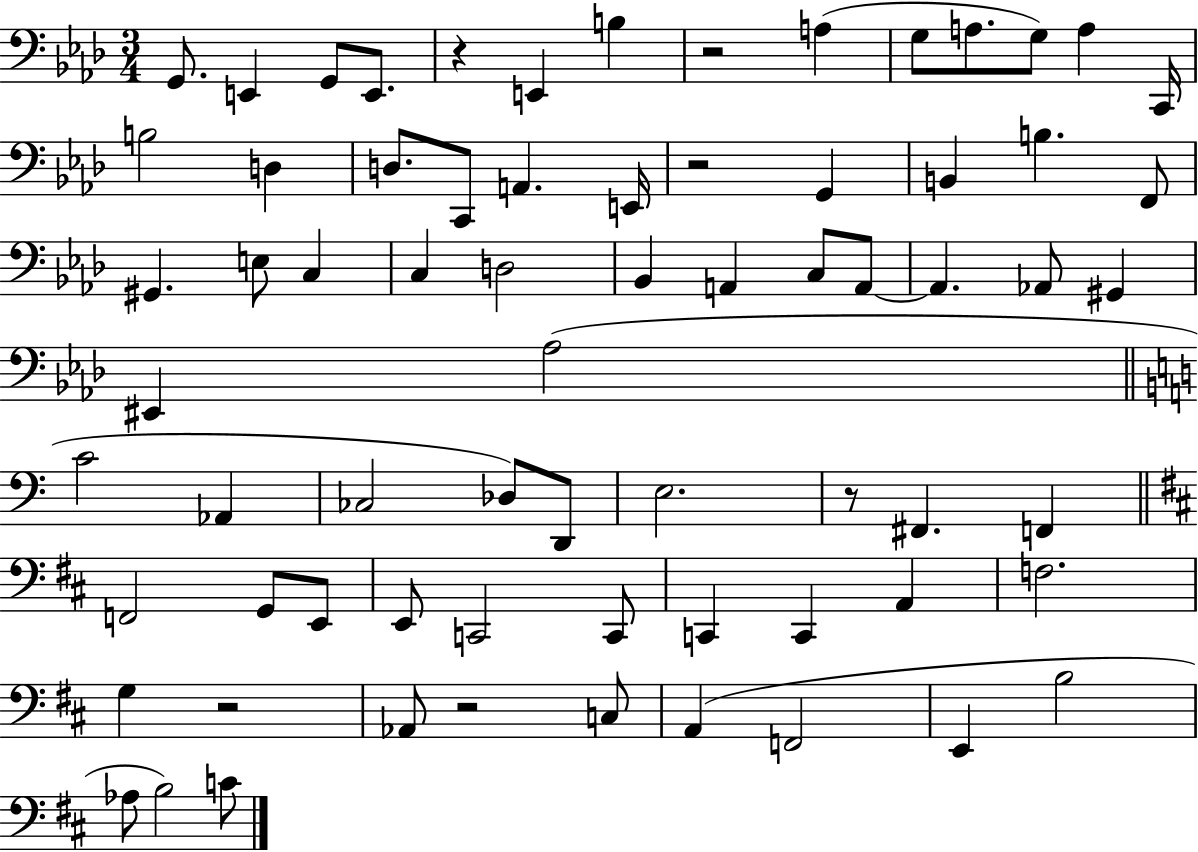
{
  \clef bass
  \numericTimeSignature
  \time 3/4
  \key aes \major
  g,8. e,4 g,8 e,8. | r4 e,4 b4 | r2 a4( | g8 a8. g8) a4 c,16 | \break b2 d4 | d8. c,8 a,4. e,16 | r2 g,4 | b,4 b4. f,8 | \break gis,4. e8 c4 | c4 d2 | bes,4 a,4 c8 a,8~ | a,4. aes,8 gis,4 | \break eis,4 aes2( | \bar "||" \break \key c \major c'2 aes,4 | ces2 des8) d,8 | e2. | r8 fis,4. f,4 | \break \bar "||" \break \key b \minor f,2 g,8 e,8 | e,8 c,2 c,8 | c,4 c,4 a,4 | f2. | \break g4 r2 | aes,8 r2 c8 | a,4( f,2 | e,4 b2 | \break aes8 b2) c'8 | \bar "|."
}